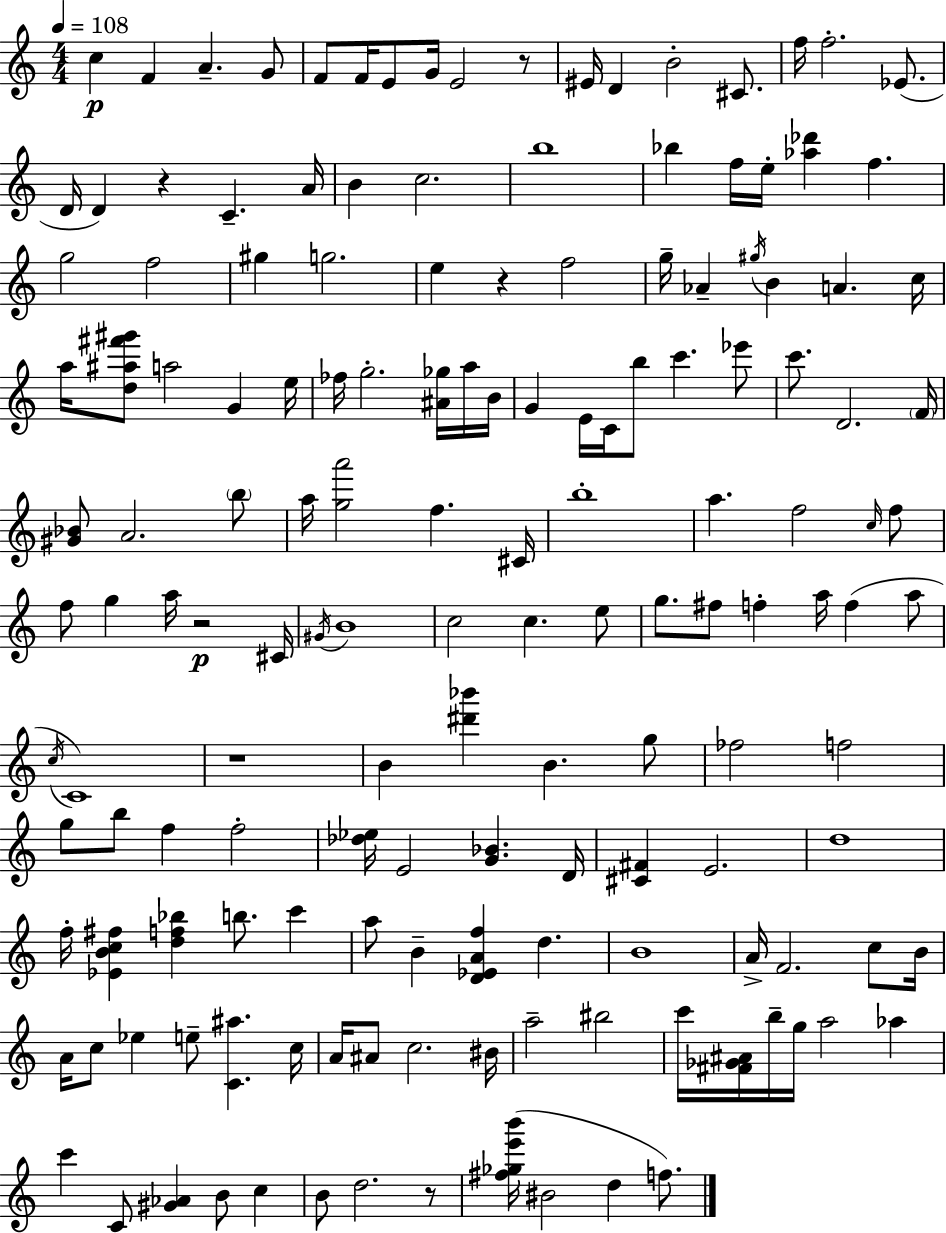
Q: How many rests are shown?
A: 6